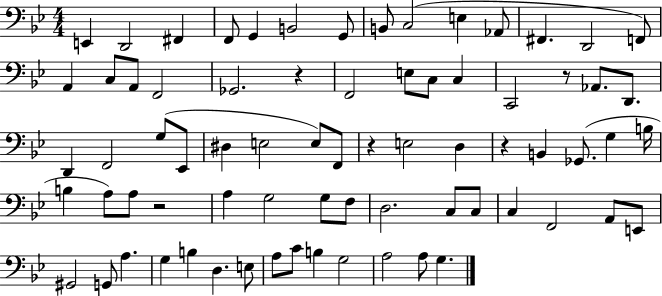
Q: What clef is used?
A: bass